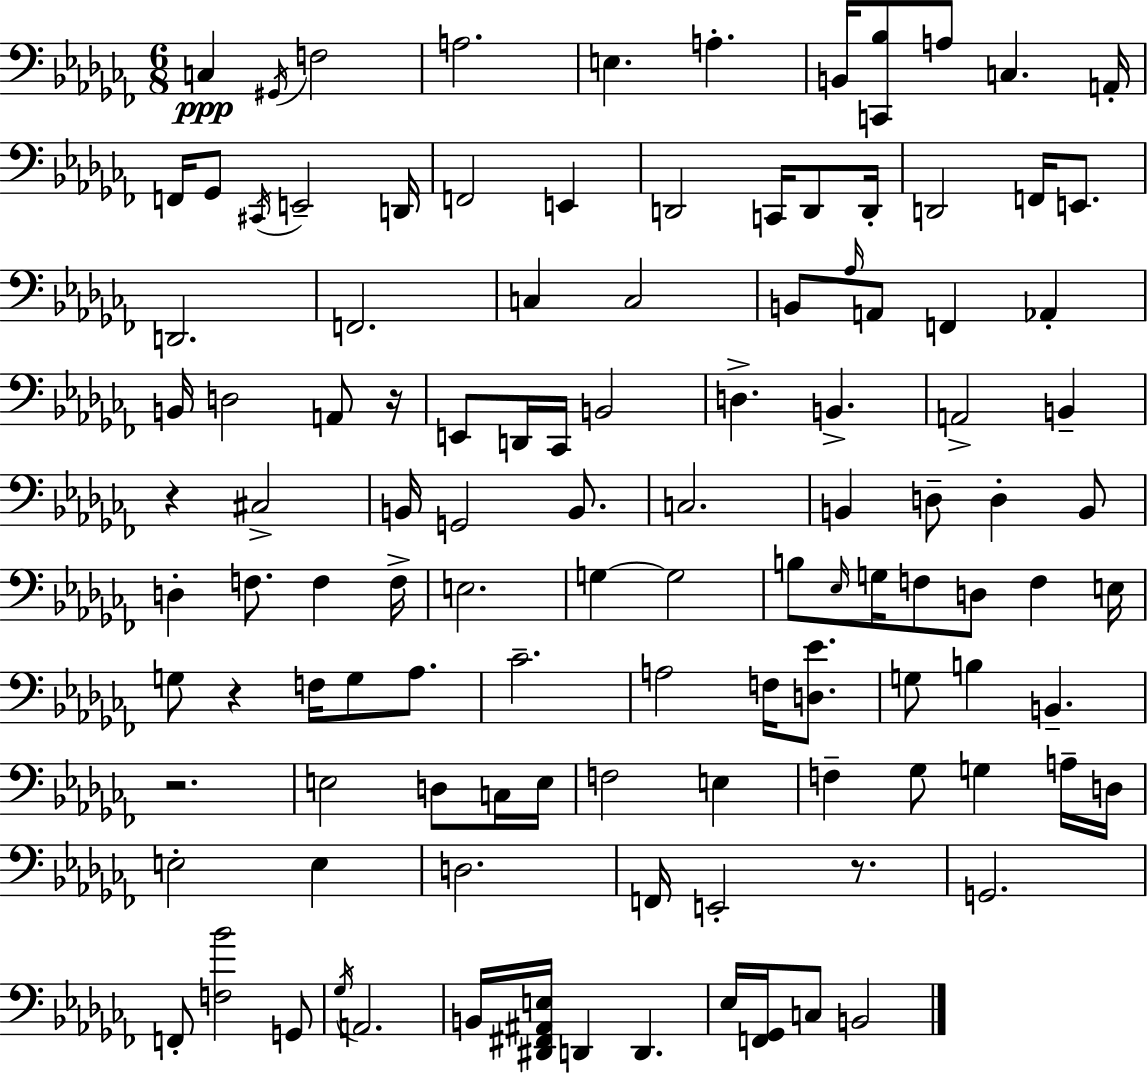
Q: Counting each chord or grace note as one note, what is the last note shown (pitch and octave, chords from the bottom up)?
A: B2